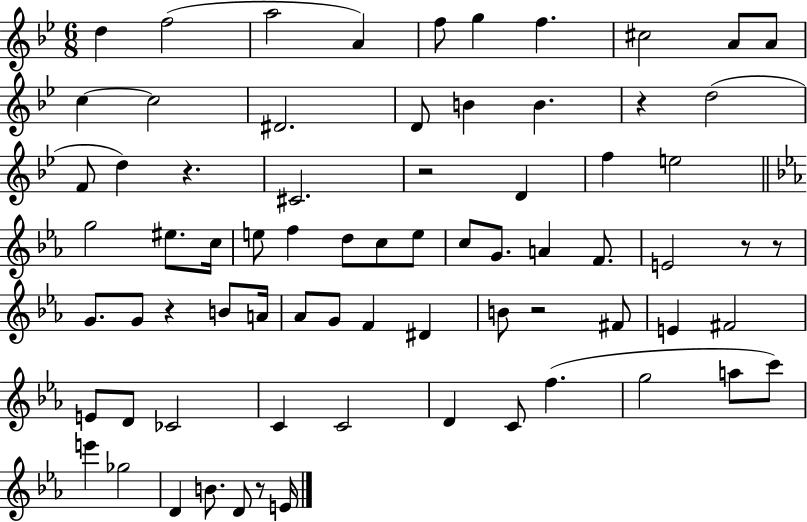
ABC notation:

X:1
T:
M:6/8
L:1/8
K:Bb
d2 (f4 | a4 A2) | f g2 f3 | ^c4 A A |
c2- c4 | ^D6 | D =B2 =B3 | z2 (d4 |
F d2) z3 | ^C6 | z4 D2 | f2 =e4 ||
K:Cm
g4 ^e3/2 c/2 | =e f2 d c =e | c G3/2 =A2 F3/2 | =E4 z z |
G3/2 G z2 =B =A/2 | A G F2 ^D2 | =B z4 ^F | =E2 ^F4 |
=E D _C4 | C2 C4 | D2 C (f3 | g4 =a c') |
=e'2 _g4 | D2 =B3/2 D z =E/2 |]